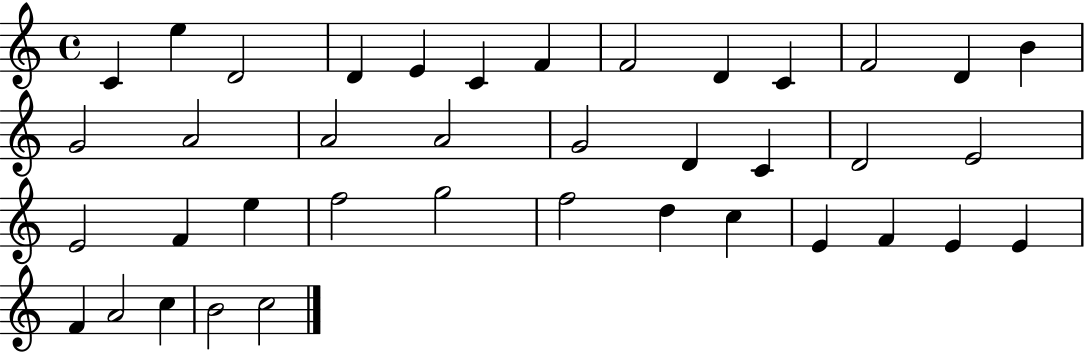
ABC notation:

X:1
T:
M:C
L:1/8
K:C
C2 e2 D4 | D2 E2 C2 F2 | F4 D2 C2 | F4 D2 B2 |
G4 A4 | A4 A4 | G4 D2 C2 | D4 E4 |
E4 F2 e2 | f4 g4 | f4 d2 c2 | E2 F2 E2 E2 |
F2 A4 c2 | B4 c4 |]